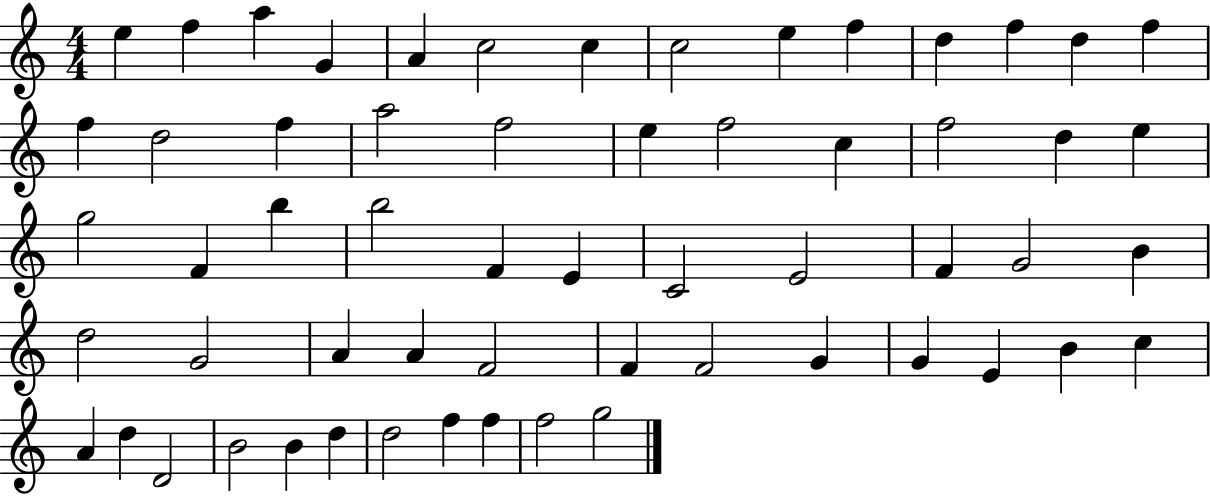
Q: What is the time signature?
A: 4/4